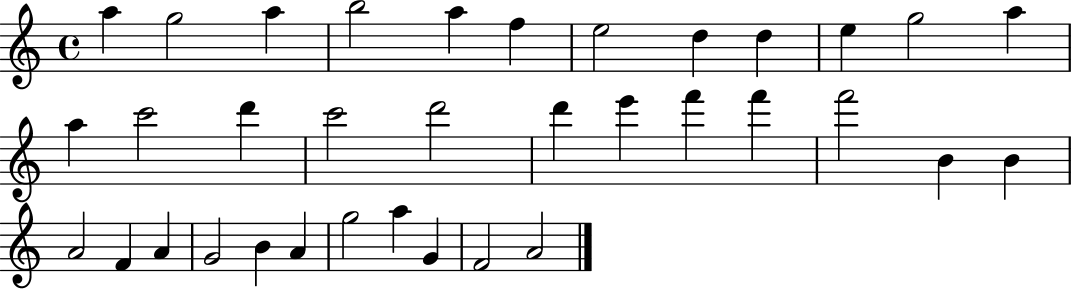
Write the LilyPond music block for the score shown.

{
  \clef treble
  \time 4/4
  \defaultTimeSignature
  \key c \major
  a''4 g''2 a''4 | b''2 a''4 f''4 | e''2 d''4 d''4 | e''4 g''2 a''4 | \break a''4 c'''2 d'''4 | c'''2 d'''2 | d'''4 e'''4 f'''4 f'''4 | f'''2 b'4 b'4 | \break a'2 f'4 a'4 | g'2 b'4 a'4 | g''2 a''4 g'4 | f'2 a'2 | \break \bar "|."
}